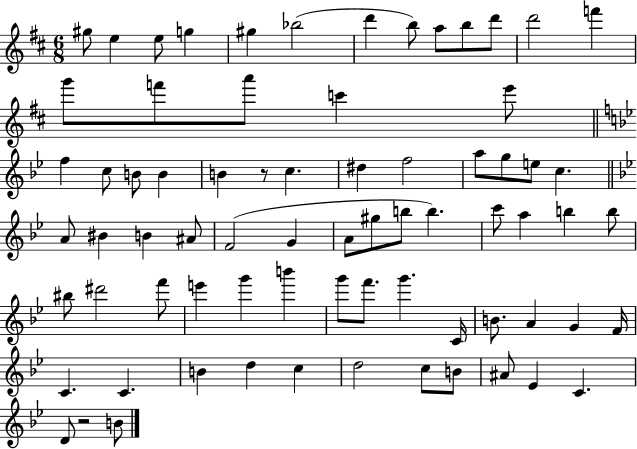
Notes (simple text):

G#5/e E5/q E5/e G5/q G#5/q Bb5/h D6/q B5/e A5/e B5/e D6/e D6/h F6/q G6/e F6/e A6/e C6/q E6/e F5/q C5/e B4/e B4/q B4/q R/e C5/q. D#5/q F5/h A5/e G5/e E5/e C5/q. A4/e B#4/q B4/q A#4/e F4/h G4/q A4/e G#5/e B5/e B5/q. C6/e A5/q B5/q B5/e B#5/e D#6/h F6/e E6/q G6/q B6/q G6/e F6/e. G6/q. C4/s B4/e. A4/q G4/q F4/s C4/q. C4/q. B4/q D5/q C5/q D5/h C5/e B4/e A#4/e Eb4/q C4/q. D4/e R/h B4/e